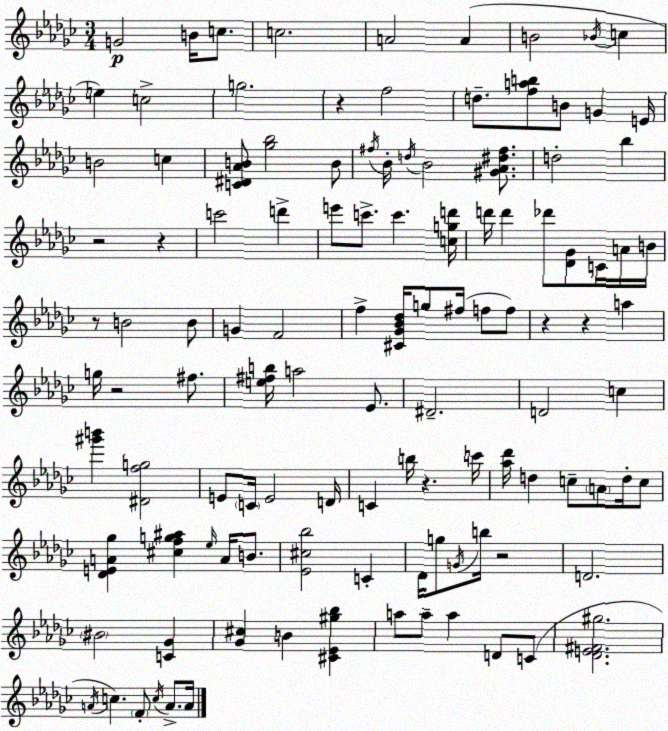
X:1
T:
M:3/4
L:1/8
K:Ebm
!p!=G4 =B/2 =c3/2 | =c6 | =A4 (=A2 | =B4 {/_B/2} =c2 |
=e2) !accent!=c4 | =g6 | z2 f4 | !tenuto!=d3/2 [f=a=b] =B =G2 =E/2 |
=B4 =c2 | [=C^DA=B] [g_b]4 =B | {/^f/2} .B/2 {/=d/2} B4 [^GA^d^f]3/2 | .=d4 b2 |
z4 z2 | =c'4 !accent!=d'2 | =e' !accent!=c'3/2 =c'3 [=c=g=d']/2 | =d'/2 =d'2 _d' [_DG] =C/2 =A/2 =B/2 |
z =B4 =B | =G2 F4 | !accent!f2 [^CGBd]/2 =g (^f/2 =f =f) | z2 z2 =a2 |
=g/2 z4 ^f3/2 | [=e^f=b]/2 =a4 _E3/2 | !tenuto!^D6 | =D4 =c2 |
[^g'=b']2 [^Df=g]4 | =E =C/2 =E4 =D/2 | =C2 =b/2 z3 =c'/2 | [ad']/2 =d2 !tenuto!=c =A .=d/2 =c |
[D=E=Ag]2 [^cf=g^a]2 {_e/2} =A/2 =B3/2 | [E^cb]4 .=C2 | D/2 =g {/=G/2} =b/2 z4 | =D6 |
^B4 [=CG]2 | [G^c]2 =B2 [^CE^g_b]2 | =a !tenuto!=a =a2 =D (=C | [D=E^F^g]6 |
{/=A/2} =c3) .F {/=c/2} !accent!=A3/2 =A/2 |]